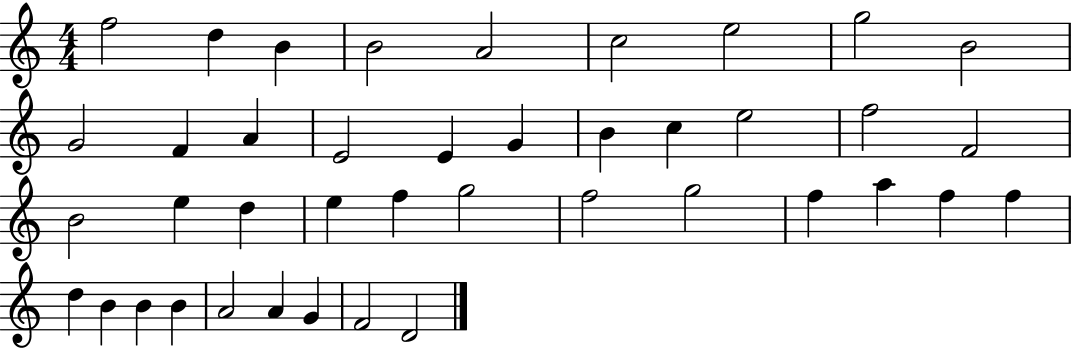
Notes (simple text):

F5/h D5/q B4/q B4/h A4/h C5/h E5/h G5/h B4/h G4/h F4/q A4/q E4/h E4/q G4/q B4/q C5/q E5/h F5/h F4/h B4/h E5/q D5/q E5/q F5/q G5/h F5/h G5/h F5/q A5/q F5/q F5/q D5/q B4/q B4/q B4/q A4/h A4/q G4/q F4/h D4/h